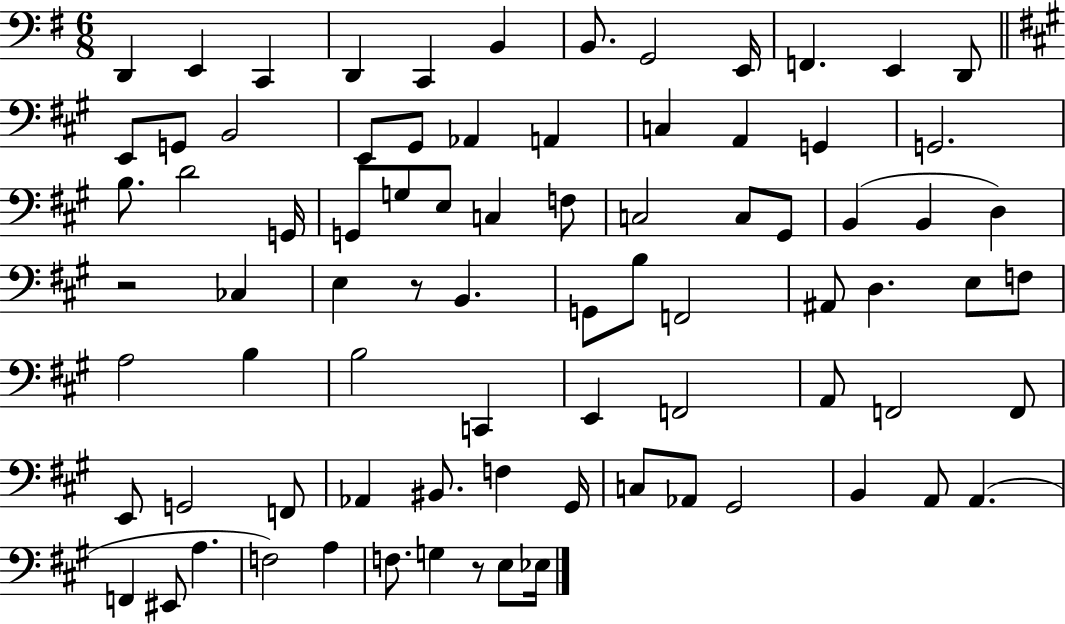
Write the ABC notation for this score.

X:1
T:
M:6/8
L:1/8
K:G clef=bass
D,,2 E,,2 C,,2 | D,,2 C,,2 B,,2 | B,,3/2 G,,4 E,,/2 | =F,,3 E,,2 D,, ||
K:A clef=bass
E,, =G,, B,,4 | E,, G,, _A,,2 =A,,2 | =C,2 A,,2 =G,,2 | =G,,6 |
B,3/2 D4 =G,,/2 | =G,, =G, E, =C,2 =F, | =C,4 =C, G,, | (B,,2 B,,2 D,2) |
z4 _C,2 | E,2 z B,,3 | =G,, B, =F,,4 | ^A,, D,3 E, =F, |
A,4 B,2 | B,4 =C,,2 | E,,2 =F,,4 | A,, =F,,4 =F,, |
E,, =G,,4 =F,, | _A,,2 ^B,,3/2 =F,2 G,,/2 | =C, _A,, G,,4 | B,,2 A,, (A,,3 |
=F,,2 ^E,, A,3 | =F,4) A,2 | =F,3/2 =G,2 z E, _E,/2 |]